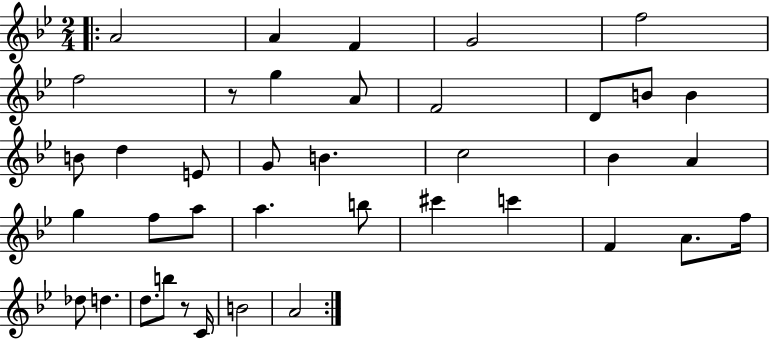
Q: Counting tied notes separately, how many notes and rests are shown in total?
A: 39